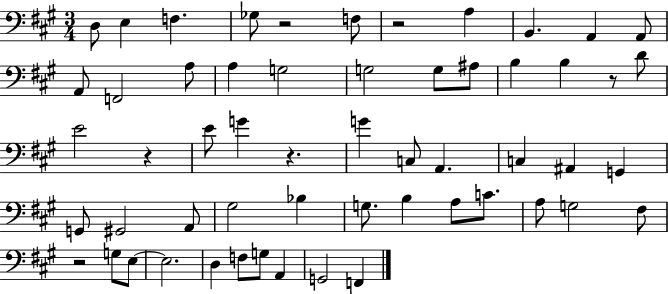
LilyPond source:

{
  \clef bass
  \numericTimeSignature
  \time 3/4
  \key a \major
  d8 e4 f4. | ges8 r2 f8 | r2 a4 | b,4. a,4 a,8 | \break a,8 f,2 a8 | a4 g2 | g2 g8 ais8 | b4 b4 r8 d'8 | \break e'2 r4 | e'8 g'4 r4. | g'4 c8 a,4. | c4 ais,4 g,4 | \break g,8 gis,2 a,8 | gis2 bes4 | g8. b4 a8 c'8. | a8 g2 fis8 | \break r2 g8 e8~ | e2. | d4 f8 g8 a,4 | g,2 f,4 | \break \bar "|."
}